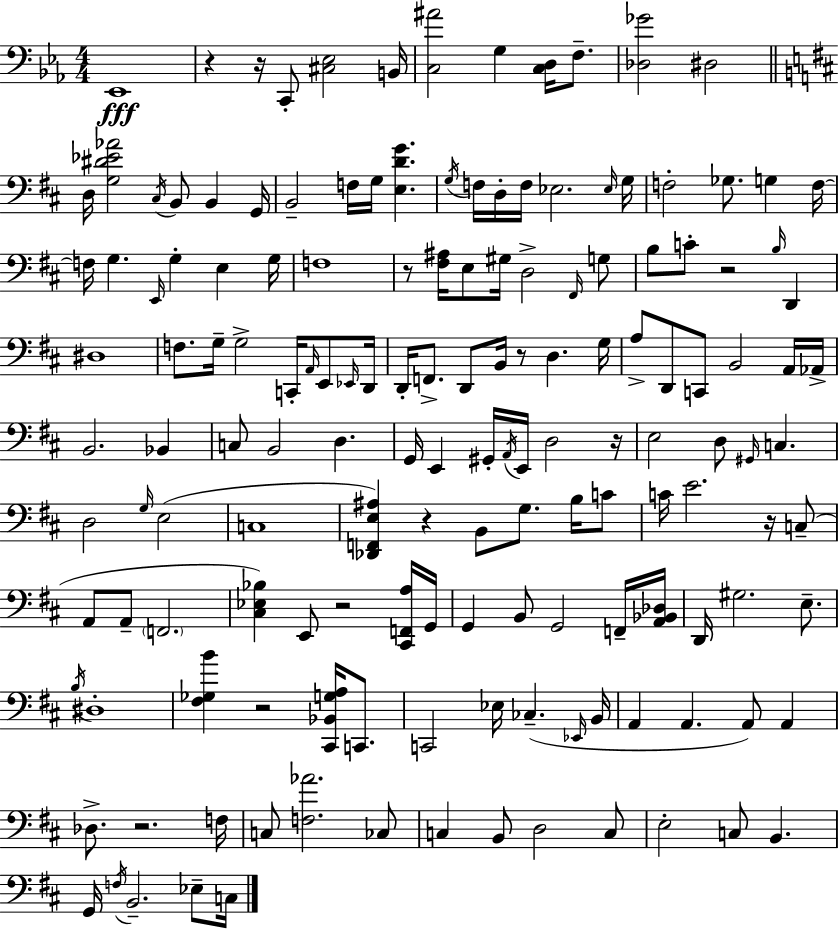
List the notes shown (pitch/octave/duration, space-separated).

Eb2/w R/q R/s C2/e [C#3,Eb3]/h B2/s [C3,A#4]/h G3/q [C3,D3]/s F3/e. [Db3,Gb4]/h D#3/h D3/s [G3,D#4,Eb4,Ab4]/h {C#3/s} B2/e B2/q G2/s B2/h F3/s G3/s [E3,D4,G4]/q. {G3/s} F3/s D3/s F3/s Eb3/h. {Eb3/s} G3/s F3/h Gb3/e. G3/q F3/s F3/s G3/q. {E2/s} G3/q E3/q G3/s F3/w R/e [F#3,A#3]/s E3/e G#3/s D3/h {F#2/s} G3/e B3/e C4/e R/h {B3/s} D2/q D#3/w F3/e. G3/s G3/h C2/s {A2/s} E2/e {Eb2/s} D2/s D2/s F2/e. D2/e B2/s R/e D3/q. G3/s A3/e D2/e C2/e B2/h A2/s Ab2/s B2/h. Bb2/q C3/e B2/h D3/q. G2/s E2/q G#2/s {A2/s} E2/s D3/h R/s E3/h D3/e {G#2/s} C3/q. D3/h {G3/s} E3/h C3/w [Db2,F2,E3,A#3]/q R/q B2/e G3/e. B3/s C4/e C4/s E4/h. R/s C3/e A2/e A2/e F2/h. [C#3,Eb3,Bb3]/q E2/e R/h [C#2,F2,A3]/s G2/s G2/q B2/e G2/h F2/s [A2,Bb2,Db3]/s D2/s G#3/h. E3/e. {B3/s} D#3/w [F#3,Gb3,B4]/q R/h [C#2,Bb2,G3,A3]/s C2/e. C2/h Eb3/s Cb3/q. {Eb2/s} B2/s A2/q A2/q. A2/e A2/q Db3/e. R/h. F3/s C3/e [F3,Ab4]/h. Cb3/e C3/q B2/e D3/h C3/e E3/h C3/e B2/q. G2/s {F3/s} B2/h. Eb3/e C3/s